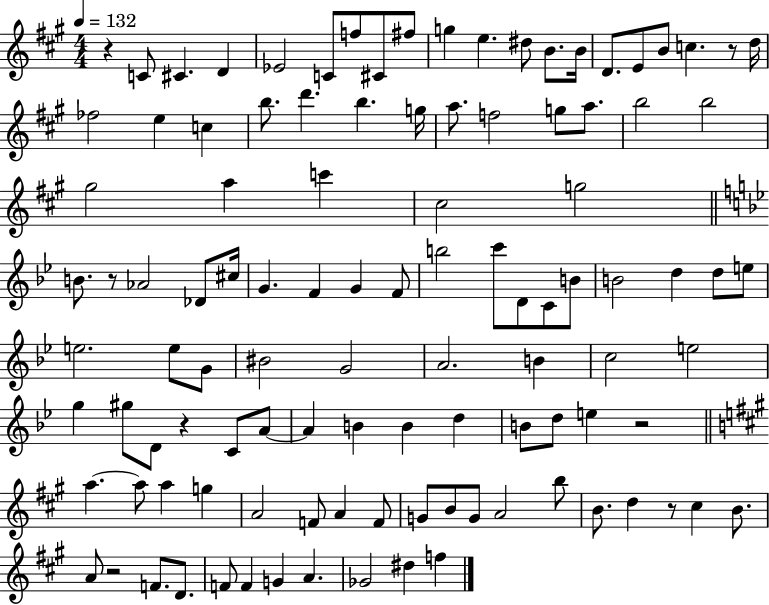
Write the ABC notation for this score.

X:1
T:
M:4/4
L:1/8
Q:1/4=132
K:A
z2 =C ^C3 D2 | _E4 =C =f ^C ^f | =g2 e3 ^d B3/2 B/2 | D3/2 E B =c3 z d/2 |
_f4 e2 =c2 | b3/2 d'3 b3 =g/2 | a3/2 =f4 =g a3/2 | b4 b4 |
g4 a2 =c'2 | c4 =g4 ||
K:Bb
=B3/2 z _A4 _D ^c/2 | G3 F2 G2 F | =b4 c' D C =B | =B4 d2 d =e |
=e6 =e G | ^B4 G4 | A6 =B2 | c4 =e4 |
g2 ^g D z2 C A- | A2 =B2 =B2 d2 | =B d =e2 z4 ||
K:A
a3- a a2 =g2 | A4 =F A2 =F | =G B =G A4 b | B3/2 d2 z c2 B3/2 |
A z4 =F3/2 D3/2 | =F =F2 =G2 A3 | _G4 ^d2 =f2 |]